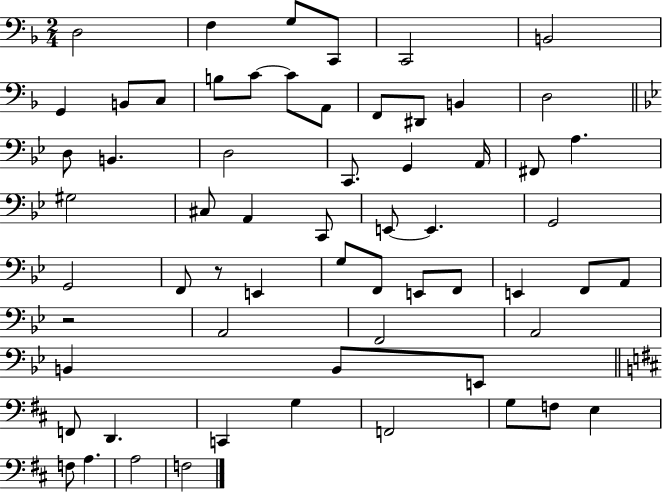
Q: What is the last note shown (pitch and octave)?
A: F3